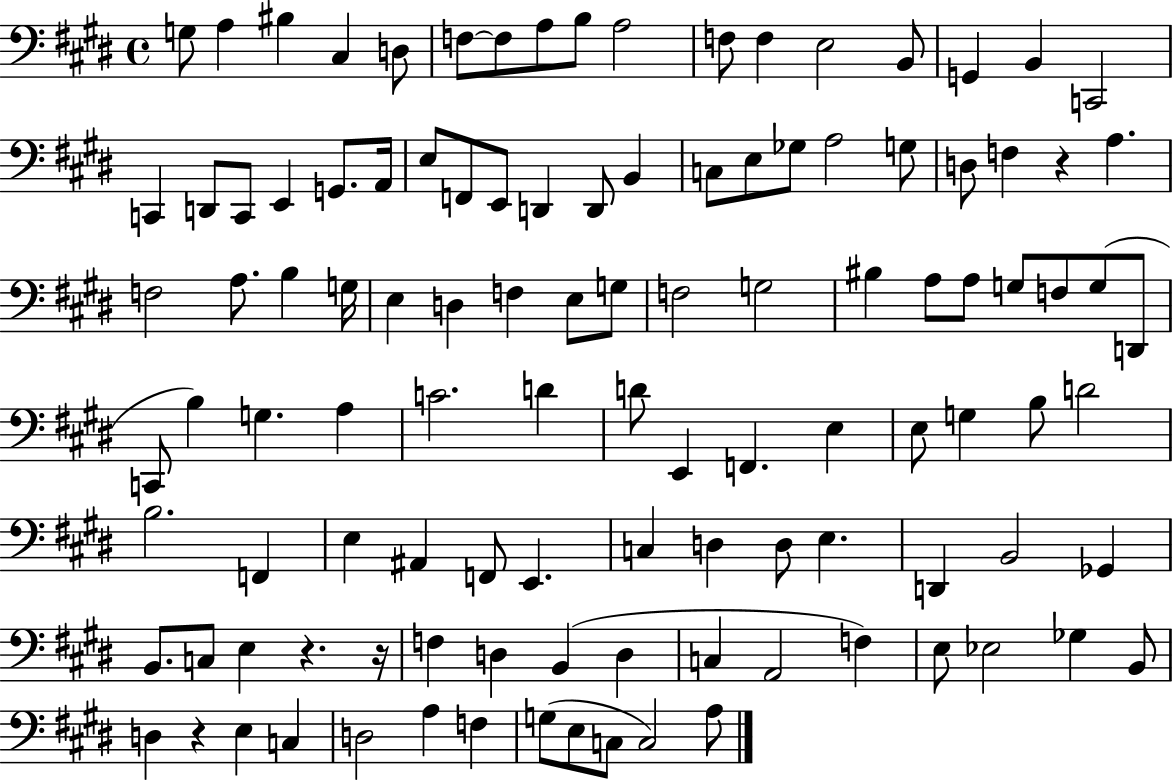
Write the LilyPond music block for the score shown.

{
  \clef bass
  \time 4/4
  \defaultTimeSignature
  \key e \major
  g8 a4 bis4 cis4 d8 | f8~ f8 a8 b8 a2 | f8 f4 e2 b,8 | g,4 b,4 c,2 | \break c,4 d,8 c,8 e,4 g,8. a,16 | e8 f,8 e,8 d,4 d,8 b,4 | c8 e8 ges8 a2 g8 | d8 f4 r4 a4. | \break f2 a8. b4 g16 | e4 d4 f4 e8 g8 | f2 g2 | bis4 a8 a8 g8 f8 g8( d,8 | \break c,8 b4) g4. a4 | c'2. d'4 | d'8 e,4 f,4. e4 | e8 g4 b8 d'2 | \break b2. f,4 | e4 ais,4 f,8 e,4. | c4 d4 d8 e4. | d,4 b,2 ges,4 | \break b,8. c8 e4 r4. r16 | f4 d4 b,4( d4 | c4 a,2 f4) | e8 ees2 ges4 b,8 | \break d4 r4 e4 c4 | d2 a4 f4 | g8( e8 c8 c2) a8 | \bar "|."
}